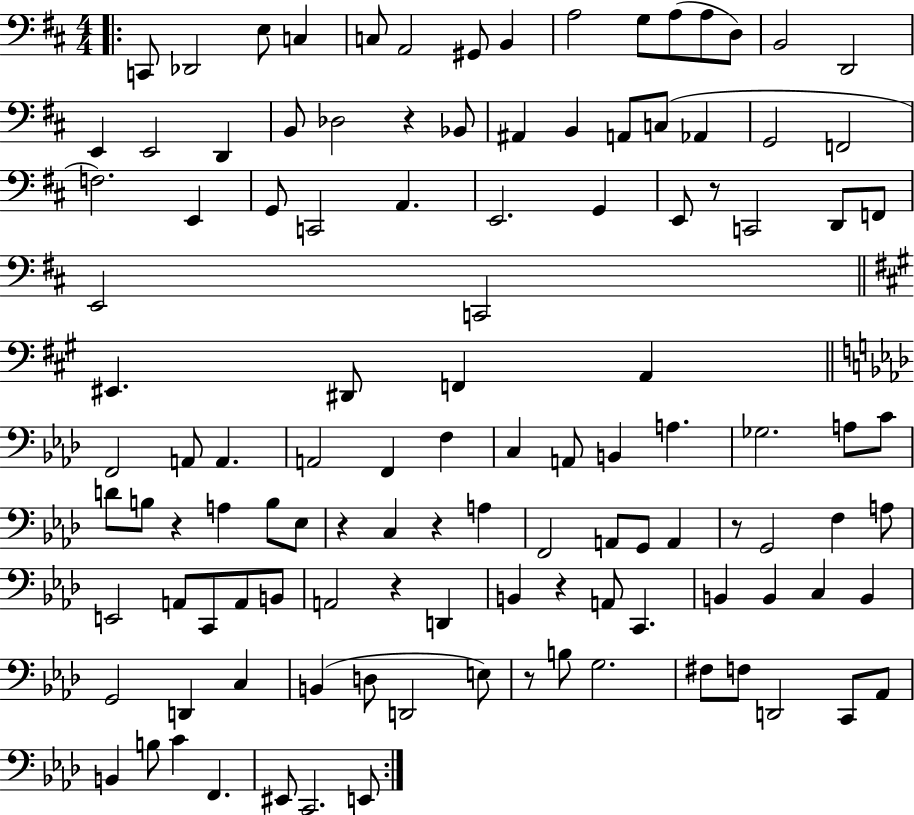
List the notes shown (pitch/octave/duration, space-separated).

C2/e Db2/h E3/e C3/q C3/e A2/h G#2/e B2/q A3/h G3/e A3/e A3/e D3/e B2/h D2/h E2/q E2/h D2/q B2/e Db3/h R/q Bb2/e A#2/q B2/q A2/e C3/e Ab2/q G2/h F2/h F3/h. E2/q G2/e C2/h A2/q. E2/h. G2/q E2/e R/e C2/h D2/e F2/e E2/h C2/h E#2/q. D#2/e F2/q A2/q F2/h A2/e A2/q. A2/h F2/q F3/q C3/q A2/e B2/q A3/q. Gb3/h. A3/e C4/e D4/e B3/e R/q A3/q B3/e Eb3/e R/q C3/q R/q A3/q F2/h A2/e G2/e A2/q R/e G2/h F3/q A3/e E2/h A2/e C2/e A2/e B2/e A2/h R/q D2/q B2/q R/q A2/e C2/q. B2/q B2/q C3/q B2/q G2/h D2/q C3/q B2/q D3/e D2/h E3/e R/e B3/e G3/h. F#3/e F3/e D2/h C2/e Ab2/e B2/q B3/e C4/q F2/q. E#2/e C2/h. E2/e